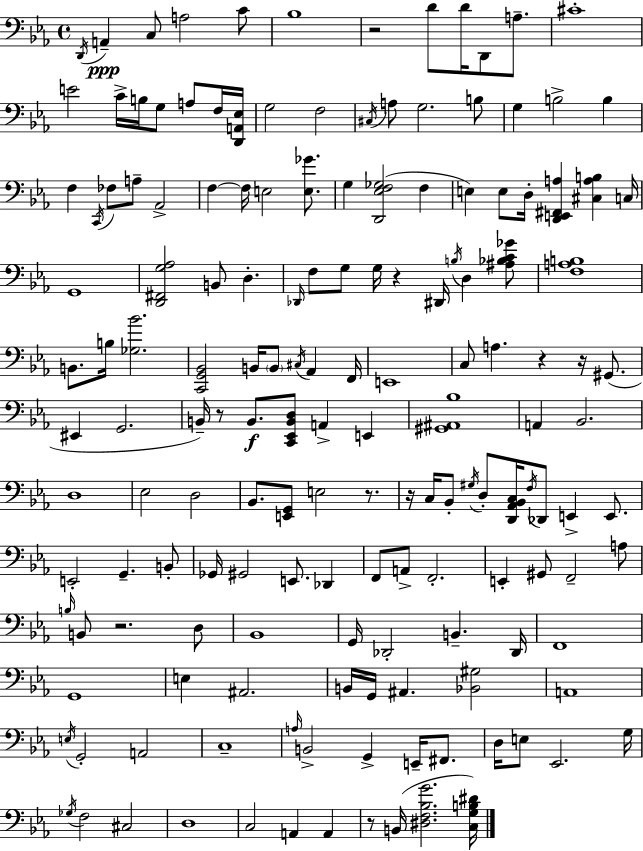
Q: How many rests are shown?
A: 9